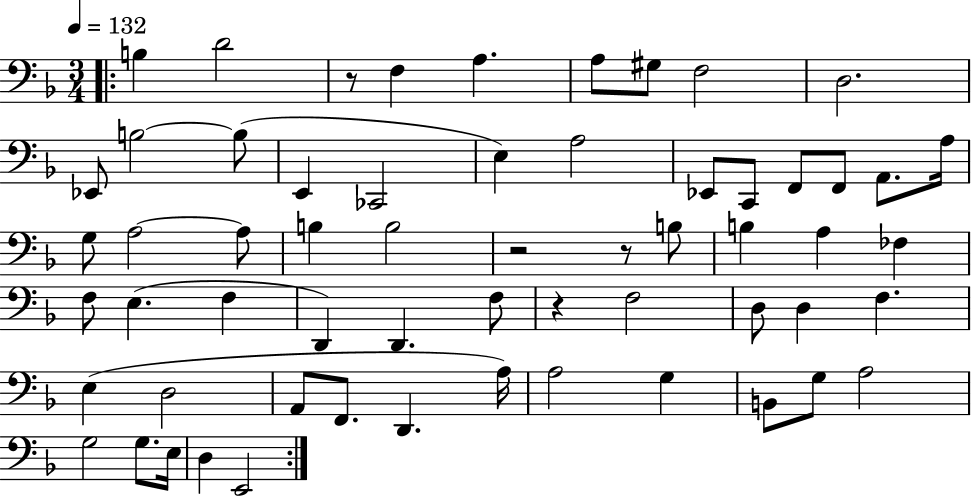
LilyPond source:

{
  \clef bass
  \numericTimeSignature
  \time 3/4
  \key f \major
  \tempo 4 = 132
  \repeat volta 2 { \bar ".|:" b4 d'2 | r8 f4 a4. | a8 gis8 f2 | d2. | \break ees,8 b2~ b8( | e,4 ces,2 | e4) a2 | ees,8 c,8 f,8 f,8 a,8. a16 | \break g8 a2~ a8 | b4 b2 | r2 r8 b8 | b4 a4 fes4 | \break f8 e4.( f4 | d,4) d,4. f8 | r4 f2 | d8 d4 f4. | \break e4( d2 | a,8 f,8. d,4. a16) | a2 g4 | b,8 g8 a2 | \break g2 g8. e16 | d4 e,2 | }
}